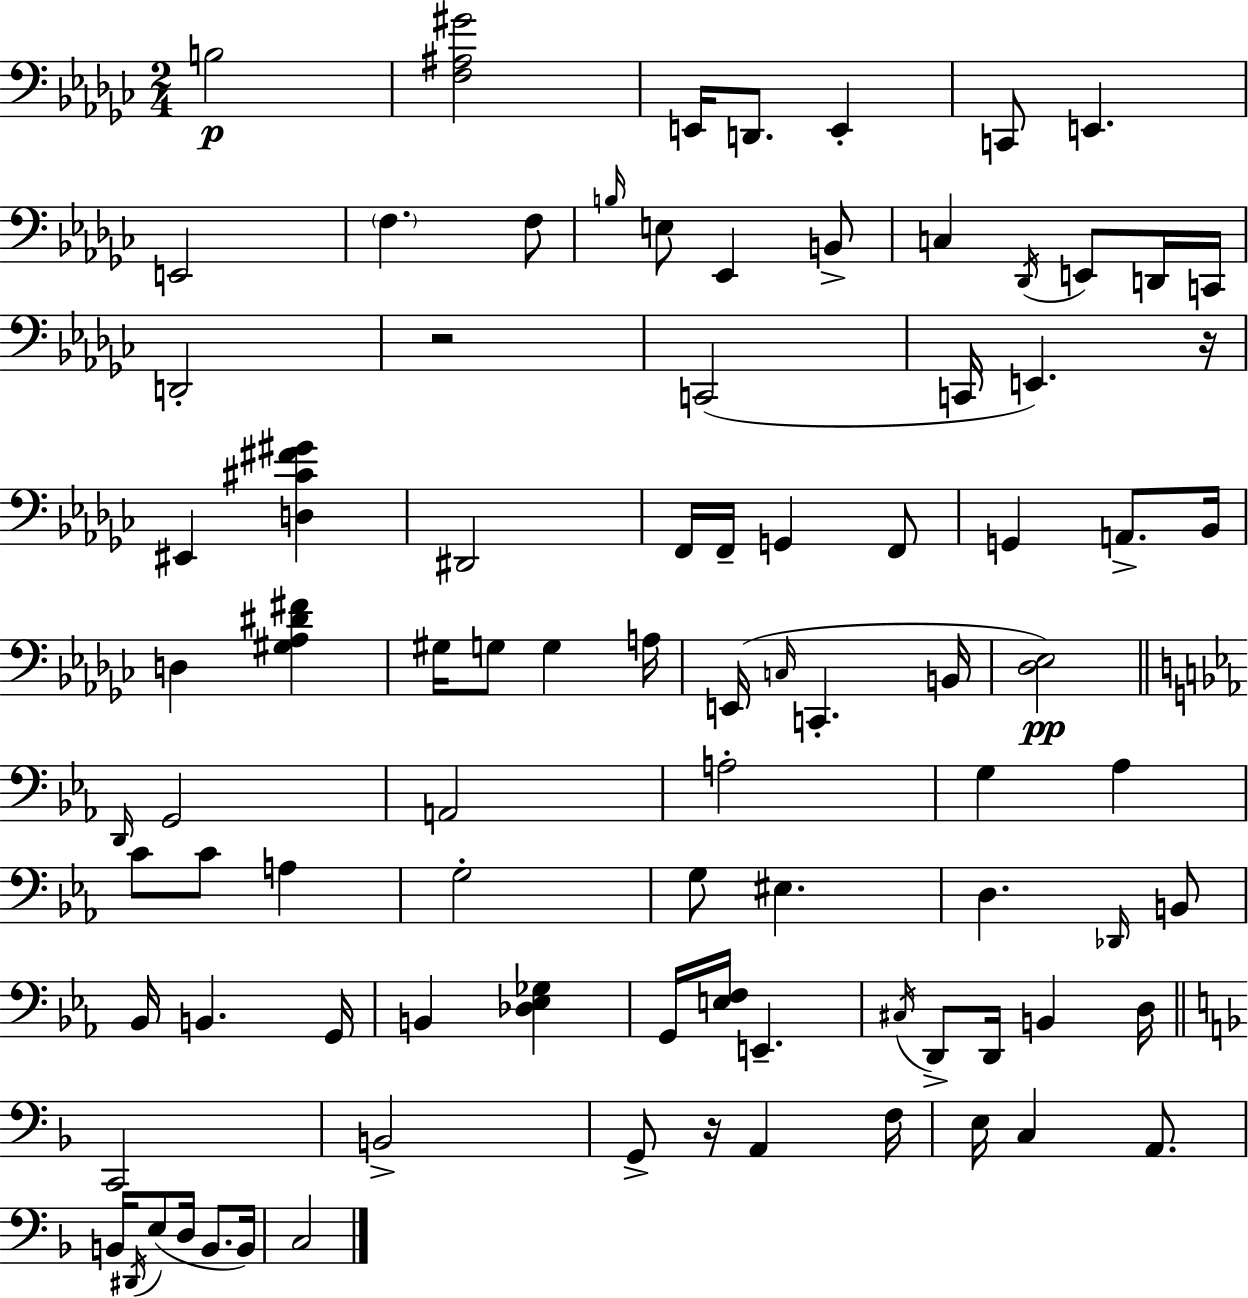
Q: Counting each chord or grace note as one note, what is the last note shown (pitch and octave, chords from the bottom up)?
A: C3